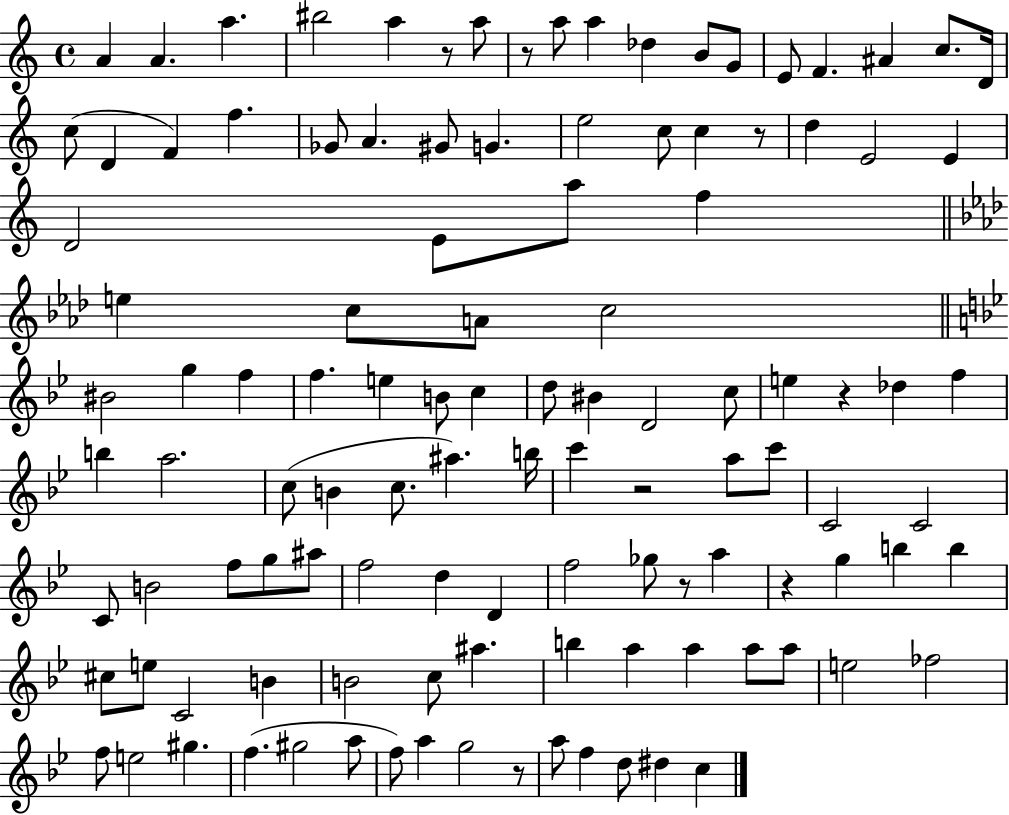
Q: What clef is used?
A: treble